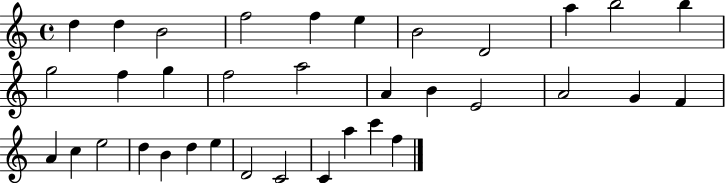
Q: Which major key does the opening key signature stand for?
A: C major